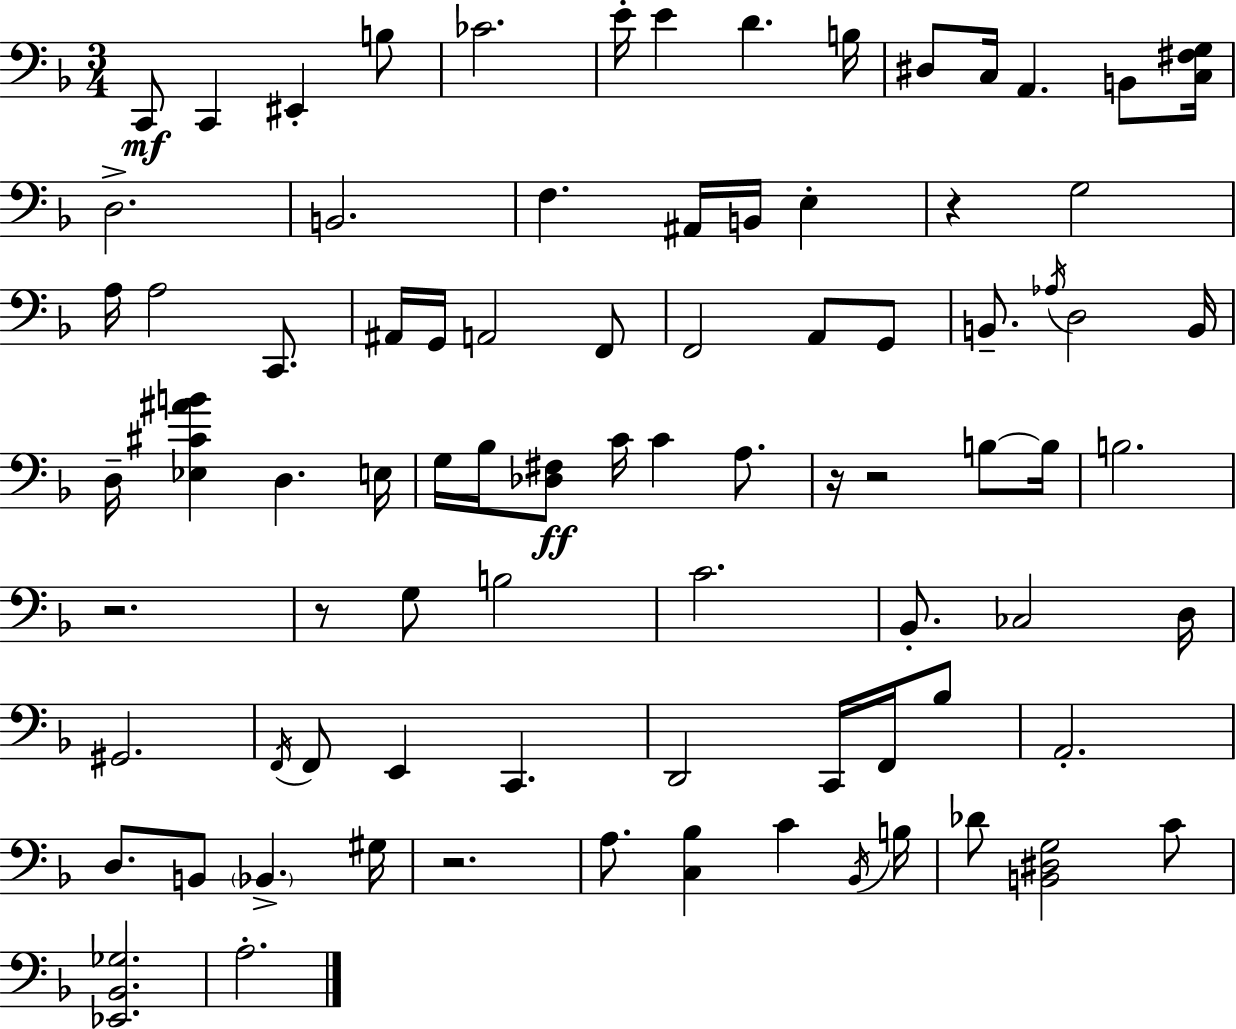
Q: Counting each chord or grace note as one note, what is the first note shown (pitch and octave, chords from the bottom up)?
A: C2